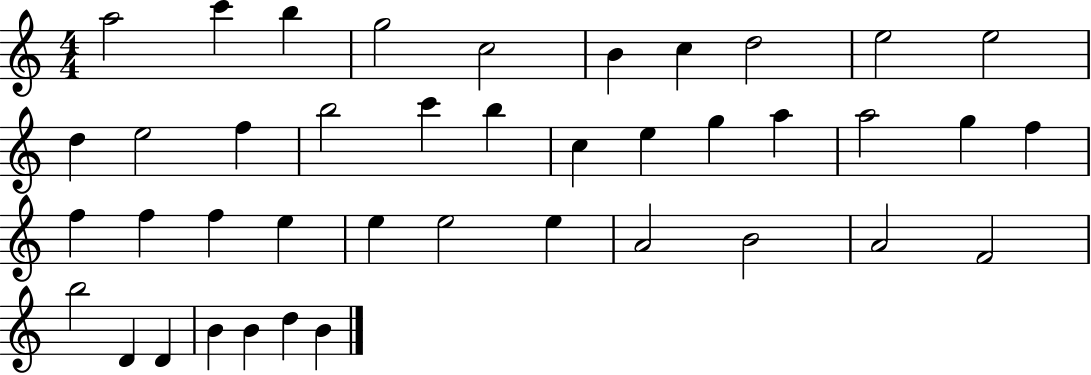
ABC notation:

X:1
T:
M:4/4
L:1/8
K:C
a4 c'2 b2 | g4 c4 | B2 c2 d4 | e4 e4 |
d2 e4 f2 | b4 c'2 b2 | c2 e2 g2 a2 | a4 g2 f2 |
f2 f2 f2 e2 | e2 e4 e2 | A4 B4 | A4 F4 |
b4 D2 D2 | B2 B2 d2 B2 |]